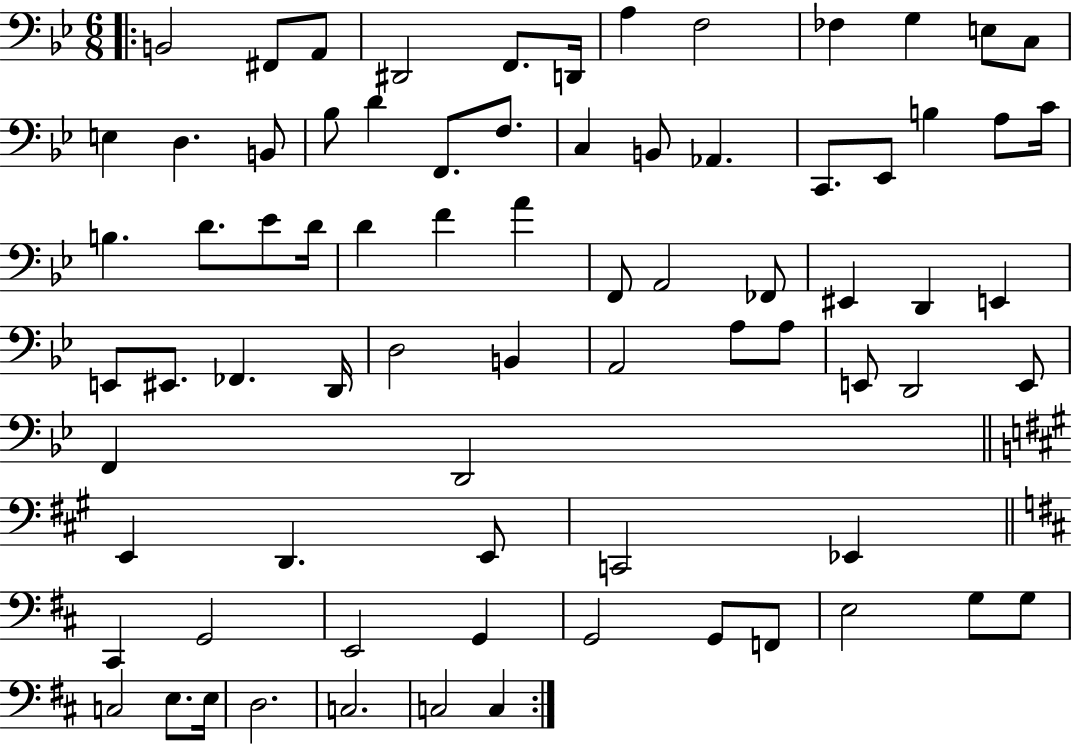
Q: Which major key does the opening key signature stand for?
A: Bb major